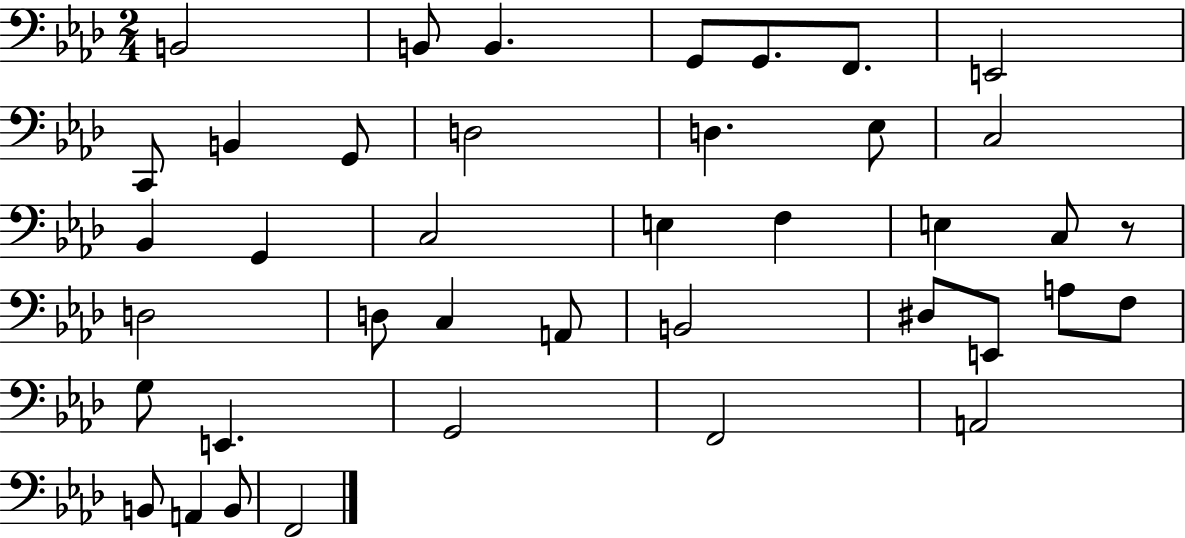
B2/h B2/e B2/q. G2/e G2/e. F2/e. E2/h C2/e B2/q G2/e D3/h D3/q. Eb3/e C3/h Bb2/q G2/q C3/h E3/q F3/q E3/q C3/e R/e D3/h D3/e C3/q A2/e B2/h D#3/e E2/e A3/e F3/e G3/e E2/q. G2/h F2/h A2/h B2/e A2/q B2/e F2/h